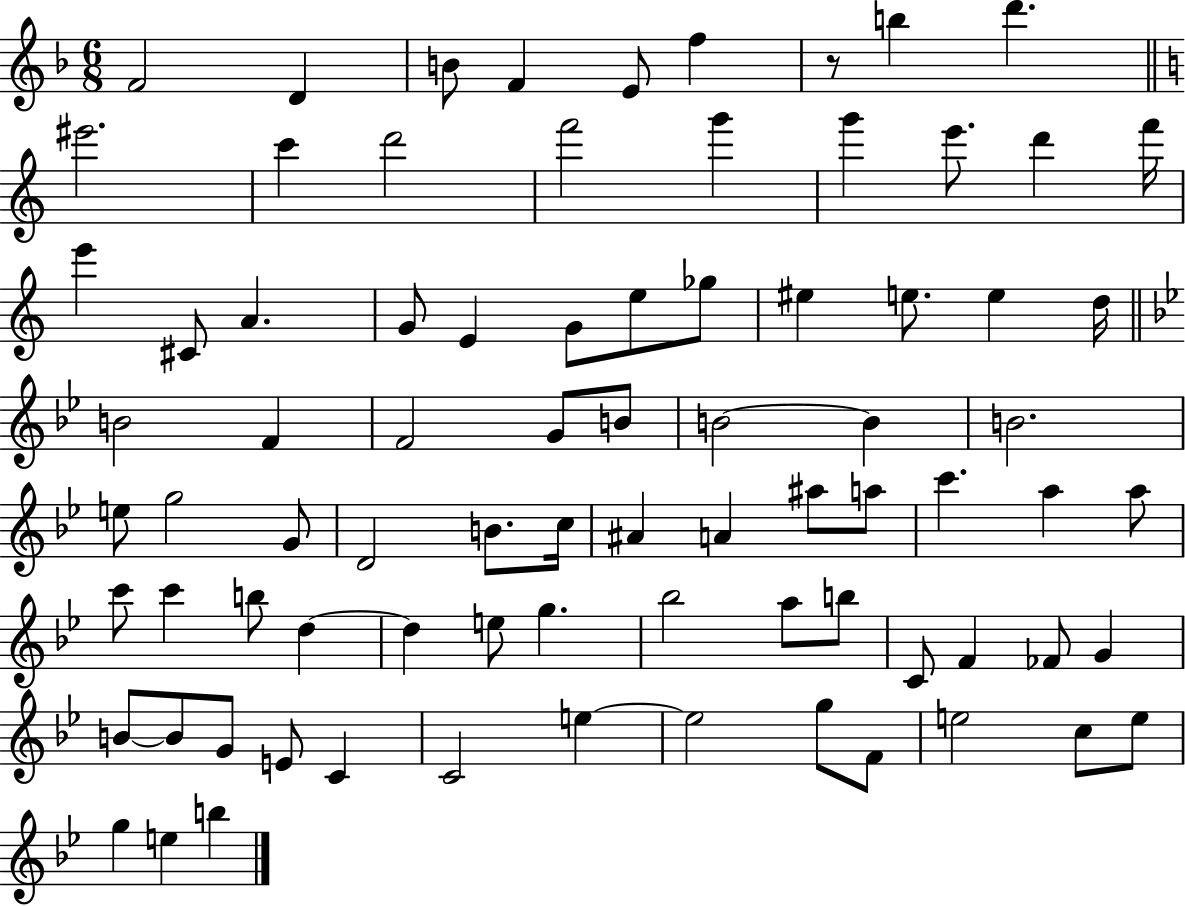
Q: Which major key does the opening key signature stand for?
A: F major